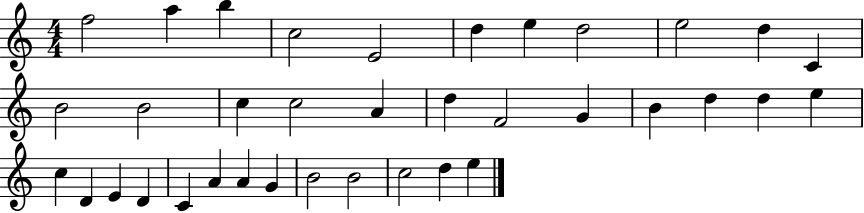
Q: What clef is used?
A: treble